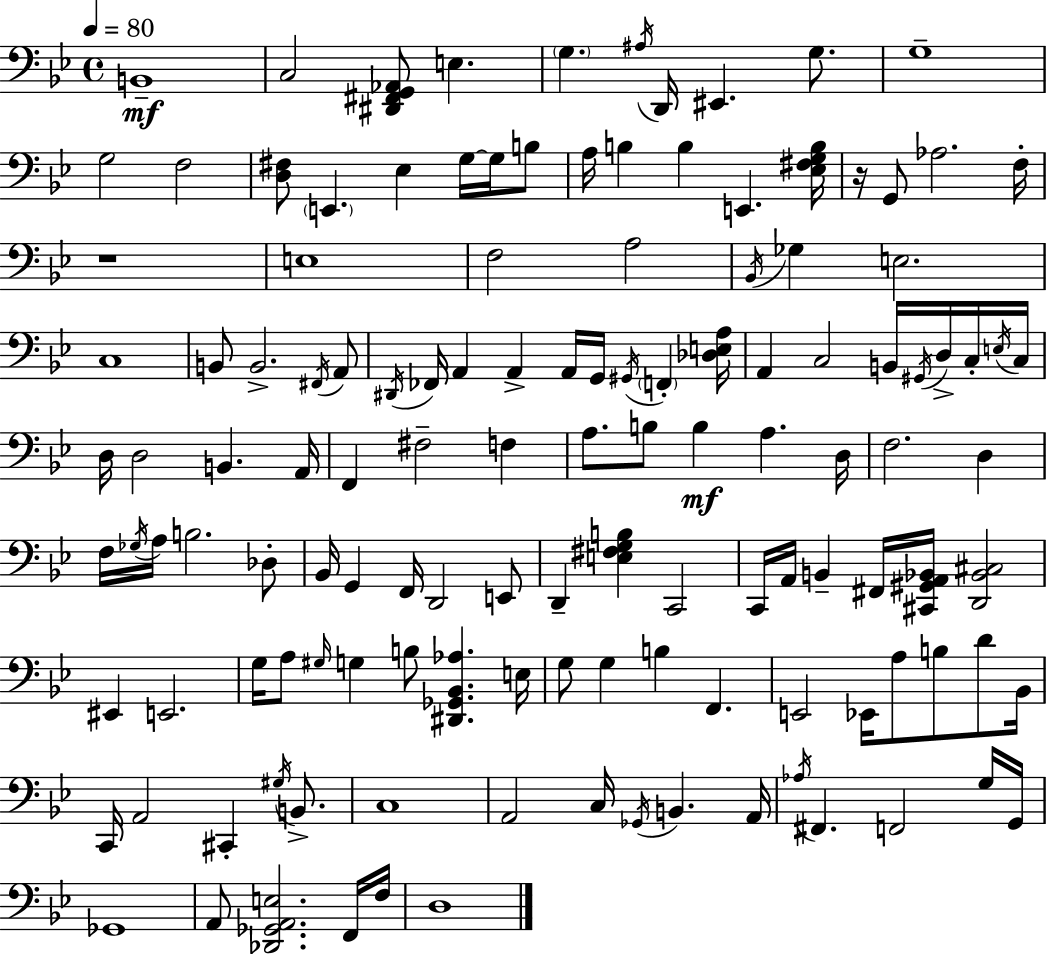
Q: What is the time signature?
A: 4/4